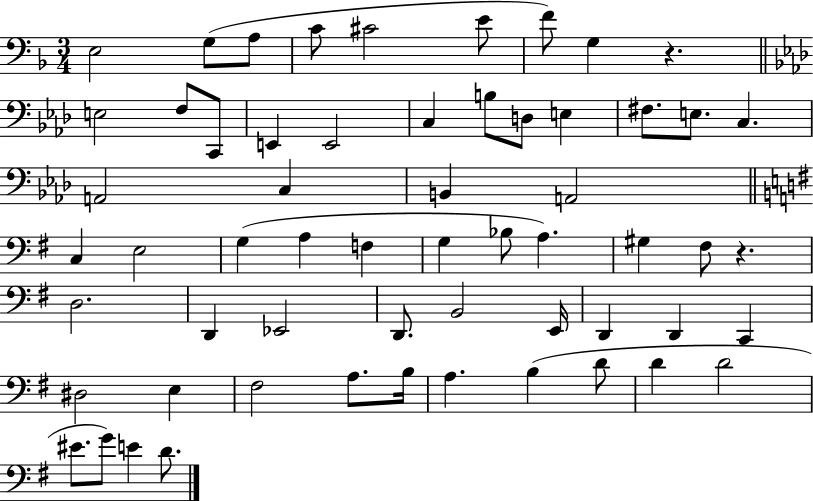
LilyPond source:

{
  \clef bass
  \numericTimeSignature
  \time 3/4
  \key f \major
  e2 g8( a8 | c'8 cis'2 e'8 | f'8) g4 r4. | \bar "||" \break \key aes \major e2 f8 c,8 | e,4 e,2 | c4 b8 d8 e4 | fis8. e8. c4. | \break a,2 c4 | b,4 a,2 | \bar "||" \break \key g \major c4 e2 | g4( a4 f4 | g4 bes8 a4.) | gis4 fis8 r4. | \break d2. | d,4 ees,2 | d,8. b,2 e,16 | d,4 d,4 c,4 | \break dis2 e4 | fis2 a8. b16 | a4. b4( d'8 | d'4 d'2 | \break eis'8. g'8) e'4 d'8. | \bar "|."
}